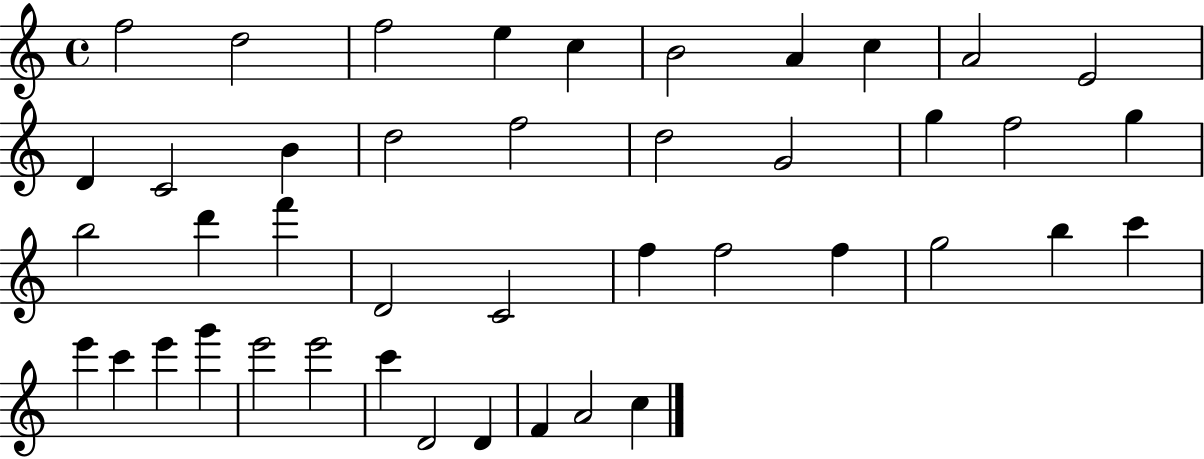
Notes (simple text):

F5/h D5/h F5/h E5/q C5/q B4/h A4/q C5/q A4/h E4/h D4/q C4/h B4/q D5/h F5/h D5/h G4/h G5/q F5/h G5/q B5/h D6/q F6/q D4/h C4/h F5/q F5/h F5/q G5/h B5/q C6/q E6/q C6/q E6/q G6/q E6/h E6/h C6/q D4/h D4/q F4/q A4/h C5/q